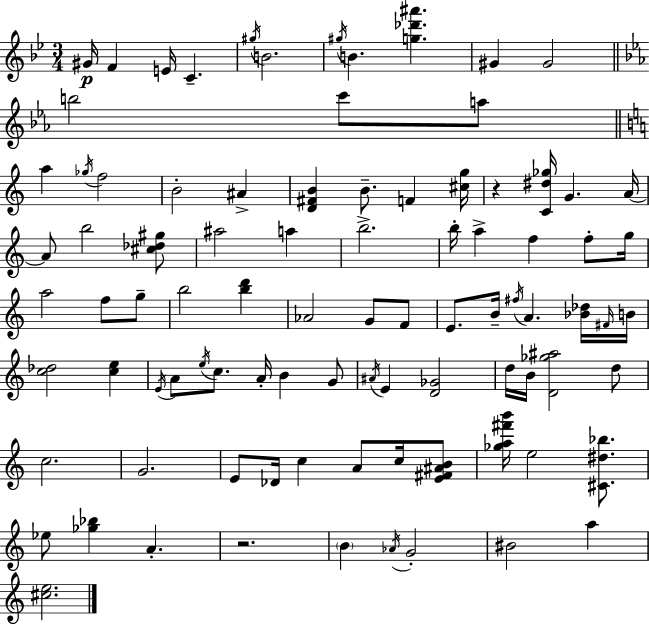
G#4/s F4/q E4/s C4/q. {G#5/s} B4/h. {G#5/s} B4/q. [G5,Db6,A#6]/q. G#4/q G#4/h B5/h C6/e A5/e A5/q {Gb5/s} F5/h B4/h A#4/q [D4,F#4,B4]/q B4/e. F4/q [C#5,G5]/s R/q [C4,D#5,Gb5]/s G4/q. A4/s A4/e B5/h [C#5,Db5,G#5]/e A#5/h A5/q B5/h. B5/s A5/q F5/q F5/e G5/s A5/h F5/e G5/e B5/h [B5,D6]/q Ab4/h G4/e F4/e E4/e. B4/s {F#5/s} A4/q. [Bb4,Db5]/s {F#4/s} B4/s [C5,Db5]/h [C5,E5]/q {E4/s} A4/e {E5/s} C5/e. A4/s B4/q G4/e {A#4/s} E4/q [D4,Gb4]/h D5/s B4/s [D4,Gb5,A#5]/h D5/e C5/h. G4/h. E4/e Db4/s C5/q A4/e C5/s [E4,F#4,A#4,B4]/e [Gb5,A5,F#6,B6]/s E5/h [C#4,D#5,Bb5]/e. Eb5/e [Gb5,Bb5]/q A4/q. R/h. B4/q {Ab4/s} G4/h B#4/h A5/q [C#5,E5]/h.